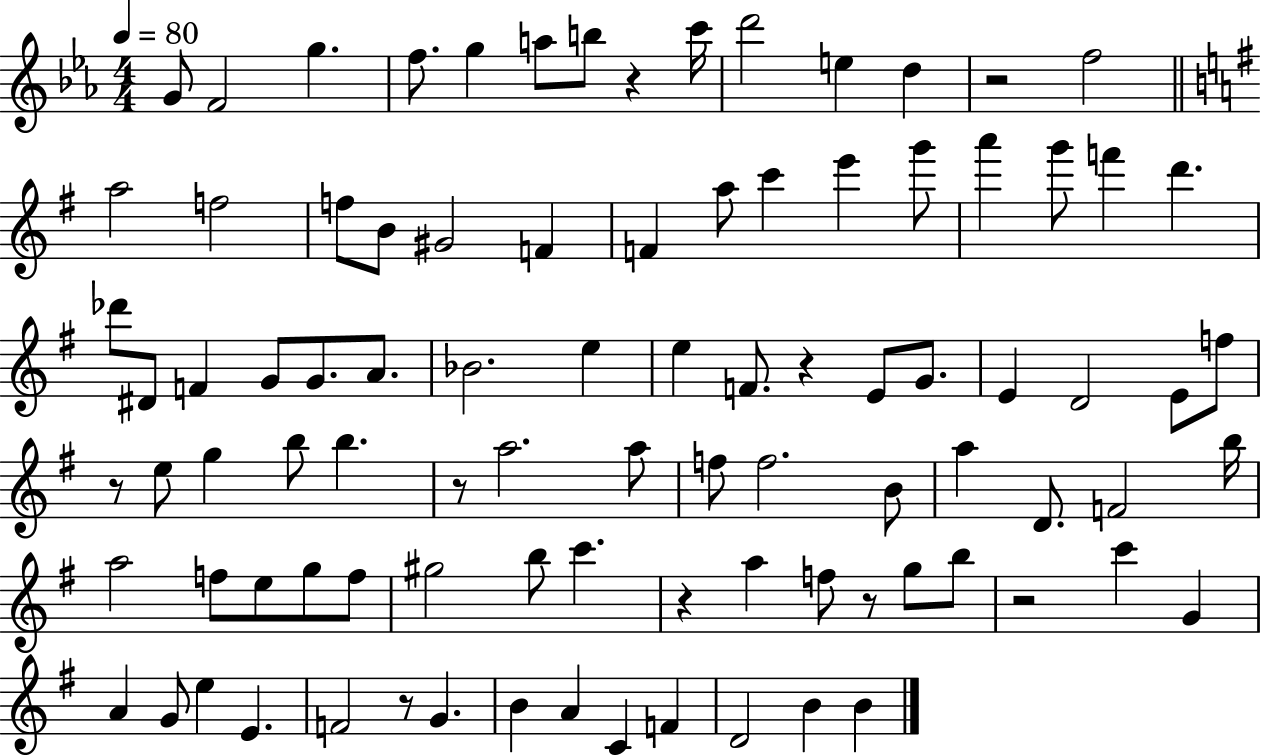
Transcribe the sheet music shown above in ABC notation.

X:1
T:
M:4/4
L:1/8
Q:1/4=80
K:Eb
G F4 g3 | f3/2 g2 =a =b z2 c'/2 | d'4 =e2 d2 | z4 f4 ||
K:G
a4 =f4 | =f B ^G4 =F2 | =F2 a c'2 e'2 g' | a'2 g' =f'2 d'3 |
_d' ^D =F2 G G3/2 A3/2 | _B6 e2 | e2 =F3/2 z2 E G3/2 | E2 D4 E =f |
z e g2 b b3 | z a6 a | =f =f6 B | a2 D3/2 =F4 b/2 |
a4 =f e g =f | ^g4 b c'3 | z2 a2 =f z g b | z4 c'2 G2 |
A2 G e2 E3 | =F4 z G3 | B2 A2 C2 =F2 | D4 B2 B2 |]